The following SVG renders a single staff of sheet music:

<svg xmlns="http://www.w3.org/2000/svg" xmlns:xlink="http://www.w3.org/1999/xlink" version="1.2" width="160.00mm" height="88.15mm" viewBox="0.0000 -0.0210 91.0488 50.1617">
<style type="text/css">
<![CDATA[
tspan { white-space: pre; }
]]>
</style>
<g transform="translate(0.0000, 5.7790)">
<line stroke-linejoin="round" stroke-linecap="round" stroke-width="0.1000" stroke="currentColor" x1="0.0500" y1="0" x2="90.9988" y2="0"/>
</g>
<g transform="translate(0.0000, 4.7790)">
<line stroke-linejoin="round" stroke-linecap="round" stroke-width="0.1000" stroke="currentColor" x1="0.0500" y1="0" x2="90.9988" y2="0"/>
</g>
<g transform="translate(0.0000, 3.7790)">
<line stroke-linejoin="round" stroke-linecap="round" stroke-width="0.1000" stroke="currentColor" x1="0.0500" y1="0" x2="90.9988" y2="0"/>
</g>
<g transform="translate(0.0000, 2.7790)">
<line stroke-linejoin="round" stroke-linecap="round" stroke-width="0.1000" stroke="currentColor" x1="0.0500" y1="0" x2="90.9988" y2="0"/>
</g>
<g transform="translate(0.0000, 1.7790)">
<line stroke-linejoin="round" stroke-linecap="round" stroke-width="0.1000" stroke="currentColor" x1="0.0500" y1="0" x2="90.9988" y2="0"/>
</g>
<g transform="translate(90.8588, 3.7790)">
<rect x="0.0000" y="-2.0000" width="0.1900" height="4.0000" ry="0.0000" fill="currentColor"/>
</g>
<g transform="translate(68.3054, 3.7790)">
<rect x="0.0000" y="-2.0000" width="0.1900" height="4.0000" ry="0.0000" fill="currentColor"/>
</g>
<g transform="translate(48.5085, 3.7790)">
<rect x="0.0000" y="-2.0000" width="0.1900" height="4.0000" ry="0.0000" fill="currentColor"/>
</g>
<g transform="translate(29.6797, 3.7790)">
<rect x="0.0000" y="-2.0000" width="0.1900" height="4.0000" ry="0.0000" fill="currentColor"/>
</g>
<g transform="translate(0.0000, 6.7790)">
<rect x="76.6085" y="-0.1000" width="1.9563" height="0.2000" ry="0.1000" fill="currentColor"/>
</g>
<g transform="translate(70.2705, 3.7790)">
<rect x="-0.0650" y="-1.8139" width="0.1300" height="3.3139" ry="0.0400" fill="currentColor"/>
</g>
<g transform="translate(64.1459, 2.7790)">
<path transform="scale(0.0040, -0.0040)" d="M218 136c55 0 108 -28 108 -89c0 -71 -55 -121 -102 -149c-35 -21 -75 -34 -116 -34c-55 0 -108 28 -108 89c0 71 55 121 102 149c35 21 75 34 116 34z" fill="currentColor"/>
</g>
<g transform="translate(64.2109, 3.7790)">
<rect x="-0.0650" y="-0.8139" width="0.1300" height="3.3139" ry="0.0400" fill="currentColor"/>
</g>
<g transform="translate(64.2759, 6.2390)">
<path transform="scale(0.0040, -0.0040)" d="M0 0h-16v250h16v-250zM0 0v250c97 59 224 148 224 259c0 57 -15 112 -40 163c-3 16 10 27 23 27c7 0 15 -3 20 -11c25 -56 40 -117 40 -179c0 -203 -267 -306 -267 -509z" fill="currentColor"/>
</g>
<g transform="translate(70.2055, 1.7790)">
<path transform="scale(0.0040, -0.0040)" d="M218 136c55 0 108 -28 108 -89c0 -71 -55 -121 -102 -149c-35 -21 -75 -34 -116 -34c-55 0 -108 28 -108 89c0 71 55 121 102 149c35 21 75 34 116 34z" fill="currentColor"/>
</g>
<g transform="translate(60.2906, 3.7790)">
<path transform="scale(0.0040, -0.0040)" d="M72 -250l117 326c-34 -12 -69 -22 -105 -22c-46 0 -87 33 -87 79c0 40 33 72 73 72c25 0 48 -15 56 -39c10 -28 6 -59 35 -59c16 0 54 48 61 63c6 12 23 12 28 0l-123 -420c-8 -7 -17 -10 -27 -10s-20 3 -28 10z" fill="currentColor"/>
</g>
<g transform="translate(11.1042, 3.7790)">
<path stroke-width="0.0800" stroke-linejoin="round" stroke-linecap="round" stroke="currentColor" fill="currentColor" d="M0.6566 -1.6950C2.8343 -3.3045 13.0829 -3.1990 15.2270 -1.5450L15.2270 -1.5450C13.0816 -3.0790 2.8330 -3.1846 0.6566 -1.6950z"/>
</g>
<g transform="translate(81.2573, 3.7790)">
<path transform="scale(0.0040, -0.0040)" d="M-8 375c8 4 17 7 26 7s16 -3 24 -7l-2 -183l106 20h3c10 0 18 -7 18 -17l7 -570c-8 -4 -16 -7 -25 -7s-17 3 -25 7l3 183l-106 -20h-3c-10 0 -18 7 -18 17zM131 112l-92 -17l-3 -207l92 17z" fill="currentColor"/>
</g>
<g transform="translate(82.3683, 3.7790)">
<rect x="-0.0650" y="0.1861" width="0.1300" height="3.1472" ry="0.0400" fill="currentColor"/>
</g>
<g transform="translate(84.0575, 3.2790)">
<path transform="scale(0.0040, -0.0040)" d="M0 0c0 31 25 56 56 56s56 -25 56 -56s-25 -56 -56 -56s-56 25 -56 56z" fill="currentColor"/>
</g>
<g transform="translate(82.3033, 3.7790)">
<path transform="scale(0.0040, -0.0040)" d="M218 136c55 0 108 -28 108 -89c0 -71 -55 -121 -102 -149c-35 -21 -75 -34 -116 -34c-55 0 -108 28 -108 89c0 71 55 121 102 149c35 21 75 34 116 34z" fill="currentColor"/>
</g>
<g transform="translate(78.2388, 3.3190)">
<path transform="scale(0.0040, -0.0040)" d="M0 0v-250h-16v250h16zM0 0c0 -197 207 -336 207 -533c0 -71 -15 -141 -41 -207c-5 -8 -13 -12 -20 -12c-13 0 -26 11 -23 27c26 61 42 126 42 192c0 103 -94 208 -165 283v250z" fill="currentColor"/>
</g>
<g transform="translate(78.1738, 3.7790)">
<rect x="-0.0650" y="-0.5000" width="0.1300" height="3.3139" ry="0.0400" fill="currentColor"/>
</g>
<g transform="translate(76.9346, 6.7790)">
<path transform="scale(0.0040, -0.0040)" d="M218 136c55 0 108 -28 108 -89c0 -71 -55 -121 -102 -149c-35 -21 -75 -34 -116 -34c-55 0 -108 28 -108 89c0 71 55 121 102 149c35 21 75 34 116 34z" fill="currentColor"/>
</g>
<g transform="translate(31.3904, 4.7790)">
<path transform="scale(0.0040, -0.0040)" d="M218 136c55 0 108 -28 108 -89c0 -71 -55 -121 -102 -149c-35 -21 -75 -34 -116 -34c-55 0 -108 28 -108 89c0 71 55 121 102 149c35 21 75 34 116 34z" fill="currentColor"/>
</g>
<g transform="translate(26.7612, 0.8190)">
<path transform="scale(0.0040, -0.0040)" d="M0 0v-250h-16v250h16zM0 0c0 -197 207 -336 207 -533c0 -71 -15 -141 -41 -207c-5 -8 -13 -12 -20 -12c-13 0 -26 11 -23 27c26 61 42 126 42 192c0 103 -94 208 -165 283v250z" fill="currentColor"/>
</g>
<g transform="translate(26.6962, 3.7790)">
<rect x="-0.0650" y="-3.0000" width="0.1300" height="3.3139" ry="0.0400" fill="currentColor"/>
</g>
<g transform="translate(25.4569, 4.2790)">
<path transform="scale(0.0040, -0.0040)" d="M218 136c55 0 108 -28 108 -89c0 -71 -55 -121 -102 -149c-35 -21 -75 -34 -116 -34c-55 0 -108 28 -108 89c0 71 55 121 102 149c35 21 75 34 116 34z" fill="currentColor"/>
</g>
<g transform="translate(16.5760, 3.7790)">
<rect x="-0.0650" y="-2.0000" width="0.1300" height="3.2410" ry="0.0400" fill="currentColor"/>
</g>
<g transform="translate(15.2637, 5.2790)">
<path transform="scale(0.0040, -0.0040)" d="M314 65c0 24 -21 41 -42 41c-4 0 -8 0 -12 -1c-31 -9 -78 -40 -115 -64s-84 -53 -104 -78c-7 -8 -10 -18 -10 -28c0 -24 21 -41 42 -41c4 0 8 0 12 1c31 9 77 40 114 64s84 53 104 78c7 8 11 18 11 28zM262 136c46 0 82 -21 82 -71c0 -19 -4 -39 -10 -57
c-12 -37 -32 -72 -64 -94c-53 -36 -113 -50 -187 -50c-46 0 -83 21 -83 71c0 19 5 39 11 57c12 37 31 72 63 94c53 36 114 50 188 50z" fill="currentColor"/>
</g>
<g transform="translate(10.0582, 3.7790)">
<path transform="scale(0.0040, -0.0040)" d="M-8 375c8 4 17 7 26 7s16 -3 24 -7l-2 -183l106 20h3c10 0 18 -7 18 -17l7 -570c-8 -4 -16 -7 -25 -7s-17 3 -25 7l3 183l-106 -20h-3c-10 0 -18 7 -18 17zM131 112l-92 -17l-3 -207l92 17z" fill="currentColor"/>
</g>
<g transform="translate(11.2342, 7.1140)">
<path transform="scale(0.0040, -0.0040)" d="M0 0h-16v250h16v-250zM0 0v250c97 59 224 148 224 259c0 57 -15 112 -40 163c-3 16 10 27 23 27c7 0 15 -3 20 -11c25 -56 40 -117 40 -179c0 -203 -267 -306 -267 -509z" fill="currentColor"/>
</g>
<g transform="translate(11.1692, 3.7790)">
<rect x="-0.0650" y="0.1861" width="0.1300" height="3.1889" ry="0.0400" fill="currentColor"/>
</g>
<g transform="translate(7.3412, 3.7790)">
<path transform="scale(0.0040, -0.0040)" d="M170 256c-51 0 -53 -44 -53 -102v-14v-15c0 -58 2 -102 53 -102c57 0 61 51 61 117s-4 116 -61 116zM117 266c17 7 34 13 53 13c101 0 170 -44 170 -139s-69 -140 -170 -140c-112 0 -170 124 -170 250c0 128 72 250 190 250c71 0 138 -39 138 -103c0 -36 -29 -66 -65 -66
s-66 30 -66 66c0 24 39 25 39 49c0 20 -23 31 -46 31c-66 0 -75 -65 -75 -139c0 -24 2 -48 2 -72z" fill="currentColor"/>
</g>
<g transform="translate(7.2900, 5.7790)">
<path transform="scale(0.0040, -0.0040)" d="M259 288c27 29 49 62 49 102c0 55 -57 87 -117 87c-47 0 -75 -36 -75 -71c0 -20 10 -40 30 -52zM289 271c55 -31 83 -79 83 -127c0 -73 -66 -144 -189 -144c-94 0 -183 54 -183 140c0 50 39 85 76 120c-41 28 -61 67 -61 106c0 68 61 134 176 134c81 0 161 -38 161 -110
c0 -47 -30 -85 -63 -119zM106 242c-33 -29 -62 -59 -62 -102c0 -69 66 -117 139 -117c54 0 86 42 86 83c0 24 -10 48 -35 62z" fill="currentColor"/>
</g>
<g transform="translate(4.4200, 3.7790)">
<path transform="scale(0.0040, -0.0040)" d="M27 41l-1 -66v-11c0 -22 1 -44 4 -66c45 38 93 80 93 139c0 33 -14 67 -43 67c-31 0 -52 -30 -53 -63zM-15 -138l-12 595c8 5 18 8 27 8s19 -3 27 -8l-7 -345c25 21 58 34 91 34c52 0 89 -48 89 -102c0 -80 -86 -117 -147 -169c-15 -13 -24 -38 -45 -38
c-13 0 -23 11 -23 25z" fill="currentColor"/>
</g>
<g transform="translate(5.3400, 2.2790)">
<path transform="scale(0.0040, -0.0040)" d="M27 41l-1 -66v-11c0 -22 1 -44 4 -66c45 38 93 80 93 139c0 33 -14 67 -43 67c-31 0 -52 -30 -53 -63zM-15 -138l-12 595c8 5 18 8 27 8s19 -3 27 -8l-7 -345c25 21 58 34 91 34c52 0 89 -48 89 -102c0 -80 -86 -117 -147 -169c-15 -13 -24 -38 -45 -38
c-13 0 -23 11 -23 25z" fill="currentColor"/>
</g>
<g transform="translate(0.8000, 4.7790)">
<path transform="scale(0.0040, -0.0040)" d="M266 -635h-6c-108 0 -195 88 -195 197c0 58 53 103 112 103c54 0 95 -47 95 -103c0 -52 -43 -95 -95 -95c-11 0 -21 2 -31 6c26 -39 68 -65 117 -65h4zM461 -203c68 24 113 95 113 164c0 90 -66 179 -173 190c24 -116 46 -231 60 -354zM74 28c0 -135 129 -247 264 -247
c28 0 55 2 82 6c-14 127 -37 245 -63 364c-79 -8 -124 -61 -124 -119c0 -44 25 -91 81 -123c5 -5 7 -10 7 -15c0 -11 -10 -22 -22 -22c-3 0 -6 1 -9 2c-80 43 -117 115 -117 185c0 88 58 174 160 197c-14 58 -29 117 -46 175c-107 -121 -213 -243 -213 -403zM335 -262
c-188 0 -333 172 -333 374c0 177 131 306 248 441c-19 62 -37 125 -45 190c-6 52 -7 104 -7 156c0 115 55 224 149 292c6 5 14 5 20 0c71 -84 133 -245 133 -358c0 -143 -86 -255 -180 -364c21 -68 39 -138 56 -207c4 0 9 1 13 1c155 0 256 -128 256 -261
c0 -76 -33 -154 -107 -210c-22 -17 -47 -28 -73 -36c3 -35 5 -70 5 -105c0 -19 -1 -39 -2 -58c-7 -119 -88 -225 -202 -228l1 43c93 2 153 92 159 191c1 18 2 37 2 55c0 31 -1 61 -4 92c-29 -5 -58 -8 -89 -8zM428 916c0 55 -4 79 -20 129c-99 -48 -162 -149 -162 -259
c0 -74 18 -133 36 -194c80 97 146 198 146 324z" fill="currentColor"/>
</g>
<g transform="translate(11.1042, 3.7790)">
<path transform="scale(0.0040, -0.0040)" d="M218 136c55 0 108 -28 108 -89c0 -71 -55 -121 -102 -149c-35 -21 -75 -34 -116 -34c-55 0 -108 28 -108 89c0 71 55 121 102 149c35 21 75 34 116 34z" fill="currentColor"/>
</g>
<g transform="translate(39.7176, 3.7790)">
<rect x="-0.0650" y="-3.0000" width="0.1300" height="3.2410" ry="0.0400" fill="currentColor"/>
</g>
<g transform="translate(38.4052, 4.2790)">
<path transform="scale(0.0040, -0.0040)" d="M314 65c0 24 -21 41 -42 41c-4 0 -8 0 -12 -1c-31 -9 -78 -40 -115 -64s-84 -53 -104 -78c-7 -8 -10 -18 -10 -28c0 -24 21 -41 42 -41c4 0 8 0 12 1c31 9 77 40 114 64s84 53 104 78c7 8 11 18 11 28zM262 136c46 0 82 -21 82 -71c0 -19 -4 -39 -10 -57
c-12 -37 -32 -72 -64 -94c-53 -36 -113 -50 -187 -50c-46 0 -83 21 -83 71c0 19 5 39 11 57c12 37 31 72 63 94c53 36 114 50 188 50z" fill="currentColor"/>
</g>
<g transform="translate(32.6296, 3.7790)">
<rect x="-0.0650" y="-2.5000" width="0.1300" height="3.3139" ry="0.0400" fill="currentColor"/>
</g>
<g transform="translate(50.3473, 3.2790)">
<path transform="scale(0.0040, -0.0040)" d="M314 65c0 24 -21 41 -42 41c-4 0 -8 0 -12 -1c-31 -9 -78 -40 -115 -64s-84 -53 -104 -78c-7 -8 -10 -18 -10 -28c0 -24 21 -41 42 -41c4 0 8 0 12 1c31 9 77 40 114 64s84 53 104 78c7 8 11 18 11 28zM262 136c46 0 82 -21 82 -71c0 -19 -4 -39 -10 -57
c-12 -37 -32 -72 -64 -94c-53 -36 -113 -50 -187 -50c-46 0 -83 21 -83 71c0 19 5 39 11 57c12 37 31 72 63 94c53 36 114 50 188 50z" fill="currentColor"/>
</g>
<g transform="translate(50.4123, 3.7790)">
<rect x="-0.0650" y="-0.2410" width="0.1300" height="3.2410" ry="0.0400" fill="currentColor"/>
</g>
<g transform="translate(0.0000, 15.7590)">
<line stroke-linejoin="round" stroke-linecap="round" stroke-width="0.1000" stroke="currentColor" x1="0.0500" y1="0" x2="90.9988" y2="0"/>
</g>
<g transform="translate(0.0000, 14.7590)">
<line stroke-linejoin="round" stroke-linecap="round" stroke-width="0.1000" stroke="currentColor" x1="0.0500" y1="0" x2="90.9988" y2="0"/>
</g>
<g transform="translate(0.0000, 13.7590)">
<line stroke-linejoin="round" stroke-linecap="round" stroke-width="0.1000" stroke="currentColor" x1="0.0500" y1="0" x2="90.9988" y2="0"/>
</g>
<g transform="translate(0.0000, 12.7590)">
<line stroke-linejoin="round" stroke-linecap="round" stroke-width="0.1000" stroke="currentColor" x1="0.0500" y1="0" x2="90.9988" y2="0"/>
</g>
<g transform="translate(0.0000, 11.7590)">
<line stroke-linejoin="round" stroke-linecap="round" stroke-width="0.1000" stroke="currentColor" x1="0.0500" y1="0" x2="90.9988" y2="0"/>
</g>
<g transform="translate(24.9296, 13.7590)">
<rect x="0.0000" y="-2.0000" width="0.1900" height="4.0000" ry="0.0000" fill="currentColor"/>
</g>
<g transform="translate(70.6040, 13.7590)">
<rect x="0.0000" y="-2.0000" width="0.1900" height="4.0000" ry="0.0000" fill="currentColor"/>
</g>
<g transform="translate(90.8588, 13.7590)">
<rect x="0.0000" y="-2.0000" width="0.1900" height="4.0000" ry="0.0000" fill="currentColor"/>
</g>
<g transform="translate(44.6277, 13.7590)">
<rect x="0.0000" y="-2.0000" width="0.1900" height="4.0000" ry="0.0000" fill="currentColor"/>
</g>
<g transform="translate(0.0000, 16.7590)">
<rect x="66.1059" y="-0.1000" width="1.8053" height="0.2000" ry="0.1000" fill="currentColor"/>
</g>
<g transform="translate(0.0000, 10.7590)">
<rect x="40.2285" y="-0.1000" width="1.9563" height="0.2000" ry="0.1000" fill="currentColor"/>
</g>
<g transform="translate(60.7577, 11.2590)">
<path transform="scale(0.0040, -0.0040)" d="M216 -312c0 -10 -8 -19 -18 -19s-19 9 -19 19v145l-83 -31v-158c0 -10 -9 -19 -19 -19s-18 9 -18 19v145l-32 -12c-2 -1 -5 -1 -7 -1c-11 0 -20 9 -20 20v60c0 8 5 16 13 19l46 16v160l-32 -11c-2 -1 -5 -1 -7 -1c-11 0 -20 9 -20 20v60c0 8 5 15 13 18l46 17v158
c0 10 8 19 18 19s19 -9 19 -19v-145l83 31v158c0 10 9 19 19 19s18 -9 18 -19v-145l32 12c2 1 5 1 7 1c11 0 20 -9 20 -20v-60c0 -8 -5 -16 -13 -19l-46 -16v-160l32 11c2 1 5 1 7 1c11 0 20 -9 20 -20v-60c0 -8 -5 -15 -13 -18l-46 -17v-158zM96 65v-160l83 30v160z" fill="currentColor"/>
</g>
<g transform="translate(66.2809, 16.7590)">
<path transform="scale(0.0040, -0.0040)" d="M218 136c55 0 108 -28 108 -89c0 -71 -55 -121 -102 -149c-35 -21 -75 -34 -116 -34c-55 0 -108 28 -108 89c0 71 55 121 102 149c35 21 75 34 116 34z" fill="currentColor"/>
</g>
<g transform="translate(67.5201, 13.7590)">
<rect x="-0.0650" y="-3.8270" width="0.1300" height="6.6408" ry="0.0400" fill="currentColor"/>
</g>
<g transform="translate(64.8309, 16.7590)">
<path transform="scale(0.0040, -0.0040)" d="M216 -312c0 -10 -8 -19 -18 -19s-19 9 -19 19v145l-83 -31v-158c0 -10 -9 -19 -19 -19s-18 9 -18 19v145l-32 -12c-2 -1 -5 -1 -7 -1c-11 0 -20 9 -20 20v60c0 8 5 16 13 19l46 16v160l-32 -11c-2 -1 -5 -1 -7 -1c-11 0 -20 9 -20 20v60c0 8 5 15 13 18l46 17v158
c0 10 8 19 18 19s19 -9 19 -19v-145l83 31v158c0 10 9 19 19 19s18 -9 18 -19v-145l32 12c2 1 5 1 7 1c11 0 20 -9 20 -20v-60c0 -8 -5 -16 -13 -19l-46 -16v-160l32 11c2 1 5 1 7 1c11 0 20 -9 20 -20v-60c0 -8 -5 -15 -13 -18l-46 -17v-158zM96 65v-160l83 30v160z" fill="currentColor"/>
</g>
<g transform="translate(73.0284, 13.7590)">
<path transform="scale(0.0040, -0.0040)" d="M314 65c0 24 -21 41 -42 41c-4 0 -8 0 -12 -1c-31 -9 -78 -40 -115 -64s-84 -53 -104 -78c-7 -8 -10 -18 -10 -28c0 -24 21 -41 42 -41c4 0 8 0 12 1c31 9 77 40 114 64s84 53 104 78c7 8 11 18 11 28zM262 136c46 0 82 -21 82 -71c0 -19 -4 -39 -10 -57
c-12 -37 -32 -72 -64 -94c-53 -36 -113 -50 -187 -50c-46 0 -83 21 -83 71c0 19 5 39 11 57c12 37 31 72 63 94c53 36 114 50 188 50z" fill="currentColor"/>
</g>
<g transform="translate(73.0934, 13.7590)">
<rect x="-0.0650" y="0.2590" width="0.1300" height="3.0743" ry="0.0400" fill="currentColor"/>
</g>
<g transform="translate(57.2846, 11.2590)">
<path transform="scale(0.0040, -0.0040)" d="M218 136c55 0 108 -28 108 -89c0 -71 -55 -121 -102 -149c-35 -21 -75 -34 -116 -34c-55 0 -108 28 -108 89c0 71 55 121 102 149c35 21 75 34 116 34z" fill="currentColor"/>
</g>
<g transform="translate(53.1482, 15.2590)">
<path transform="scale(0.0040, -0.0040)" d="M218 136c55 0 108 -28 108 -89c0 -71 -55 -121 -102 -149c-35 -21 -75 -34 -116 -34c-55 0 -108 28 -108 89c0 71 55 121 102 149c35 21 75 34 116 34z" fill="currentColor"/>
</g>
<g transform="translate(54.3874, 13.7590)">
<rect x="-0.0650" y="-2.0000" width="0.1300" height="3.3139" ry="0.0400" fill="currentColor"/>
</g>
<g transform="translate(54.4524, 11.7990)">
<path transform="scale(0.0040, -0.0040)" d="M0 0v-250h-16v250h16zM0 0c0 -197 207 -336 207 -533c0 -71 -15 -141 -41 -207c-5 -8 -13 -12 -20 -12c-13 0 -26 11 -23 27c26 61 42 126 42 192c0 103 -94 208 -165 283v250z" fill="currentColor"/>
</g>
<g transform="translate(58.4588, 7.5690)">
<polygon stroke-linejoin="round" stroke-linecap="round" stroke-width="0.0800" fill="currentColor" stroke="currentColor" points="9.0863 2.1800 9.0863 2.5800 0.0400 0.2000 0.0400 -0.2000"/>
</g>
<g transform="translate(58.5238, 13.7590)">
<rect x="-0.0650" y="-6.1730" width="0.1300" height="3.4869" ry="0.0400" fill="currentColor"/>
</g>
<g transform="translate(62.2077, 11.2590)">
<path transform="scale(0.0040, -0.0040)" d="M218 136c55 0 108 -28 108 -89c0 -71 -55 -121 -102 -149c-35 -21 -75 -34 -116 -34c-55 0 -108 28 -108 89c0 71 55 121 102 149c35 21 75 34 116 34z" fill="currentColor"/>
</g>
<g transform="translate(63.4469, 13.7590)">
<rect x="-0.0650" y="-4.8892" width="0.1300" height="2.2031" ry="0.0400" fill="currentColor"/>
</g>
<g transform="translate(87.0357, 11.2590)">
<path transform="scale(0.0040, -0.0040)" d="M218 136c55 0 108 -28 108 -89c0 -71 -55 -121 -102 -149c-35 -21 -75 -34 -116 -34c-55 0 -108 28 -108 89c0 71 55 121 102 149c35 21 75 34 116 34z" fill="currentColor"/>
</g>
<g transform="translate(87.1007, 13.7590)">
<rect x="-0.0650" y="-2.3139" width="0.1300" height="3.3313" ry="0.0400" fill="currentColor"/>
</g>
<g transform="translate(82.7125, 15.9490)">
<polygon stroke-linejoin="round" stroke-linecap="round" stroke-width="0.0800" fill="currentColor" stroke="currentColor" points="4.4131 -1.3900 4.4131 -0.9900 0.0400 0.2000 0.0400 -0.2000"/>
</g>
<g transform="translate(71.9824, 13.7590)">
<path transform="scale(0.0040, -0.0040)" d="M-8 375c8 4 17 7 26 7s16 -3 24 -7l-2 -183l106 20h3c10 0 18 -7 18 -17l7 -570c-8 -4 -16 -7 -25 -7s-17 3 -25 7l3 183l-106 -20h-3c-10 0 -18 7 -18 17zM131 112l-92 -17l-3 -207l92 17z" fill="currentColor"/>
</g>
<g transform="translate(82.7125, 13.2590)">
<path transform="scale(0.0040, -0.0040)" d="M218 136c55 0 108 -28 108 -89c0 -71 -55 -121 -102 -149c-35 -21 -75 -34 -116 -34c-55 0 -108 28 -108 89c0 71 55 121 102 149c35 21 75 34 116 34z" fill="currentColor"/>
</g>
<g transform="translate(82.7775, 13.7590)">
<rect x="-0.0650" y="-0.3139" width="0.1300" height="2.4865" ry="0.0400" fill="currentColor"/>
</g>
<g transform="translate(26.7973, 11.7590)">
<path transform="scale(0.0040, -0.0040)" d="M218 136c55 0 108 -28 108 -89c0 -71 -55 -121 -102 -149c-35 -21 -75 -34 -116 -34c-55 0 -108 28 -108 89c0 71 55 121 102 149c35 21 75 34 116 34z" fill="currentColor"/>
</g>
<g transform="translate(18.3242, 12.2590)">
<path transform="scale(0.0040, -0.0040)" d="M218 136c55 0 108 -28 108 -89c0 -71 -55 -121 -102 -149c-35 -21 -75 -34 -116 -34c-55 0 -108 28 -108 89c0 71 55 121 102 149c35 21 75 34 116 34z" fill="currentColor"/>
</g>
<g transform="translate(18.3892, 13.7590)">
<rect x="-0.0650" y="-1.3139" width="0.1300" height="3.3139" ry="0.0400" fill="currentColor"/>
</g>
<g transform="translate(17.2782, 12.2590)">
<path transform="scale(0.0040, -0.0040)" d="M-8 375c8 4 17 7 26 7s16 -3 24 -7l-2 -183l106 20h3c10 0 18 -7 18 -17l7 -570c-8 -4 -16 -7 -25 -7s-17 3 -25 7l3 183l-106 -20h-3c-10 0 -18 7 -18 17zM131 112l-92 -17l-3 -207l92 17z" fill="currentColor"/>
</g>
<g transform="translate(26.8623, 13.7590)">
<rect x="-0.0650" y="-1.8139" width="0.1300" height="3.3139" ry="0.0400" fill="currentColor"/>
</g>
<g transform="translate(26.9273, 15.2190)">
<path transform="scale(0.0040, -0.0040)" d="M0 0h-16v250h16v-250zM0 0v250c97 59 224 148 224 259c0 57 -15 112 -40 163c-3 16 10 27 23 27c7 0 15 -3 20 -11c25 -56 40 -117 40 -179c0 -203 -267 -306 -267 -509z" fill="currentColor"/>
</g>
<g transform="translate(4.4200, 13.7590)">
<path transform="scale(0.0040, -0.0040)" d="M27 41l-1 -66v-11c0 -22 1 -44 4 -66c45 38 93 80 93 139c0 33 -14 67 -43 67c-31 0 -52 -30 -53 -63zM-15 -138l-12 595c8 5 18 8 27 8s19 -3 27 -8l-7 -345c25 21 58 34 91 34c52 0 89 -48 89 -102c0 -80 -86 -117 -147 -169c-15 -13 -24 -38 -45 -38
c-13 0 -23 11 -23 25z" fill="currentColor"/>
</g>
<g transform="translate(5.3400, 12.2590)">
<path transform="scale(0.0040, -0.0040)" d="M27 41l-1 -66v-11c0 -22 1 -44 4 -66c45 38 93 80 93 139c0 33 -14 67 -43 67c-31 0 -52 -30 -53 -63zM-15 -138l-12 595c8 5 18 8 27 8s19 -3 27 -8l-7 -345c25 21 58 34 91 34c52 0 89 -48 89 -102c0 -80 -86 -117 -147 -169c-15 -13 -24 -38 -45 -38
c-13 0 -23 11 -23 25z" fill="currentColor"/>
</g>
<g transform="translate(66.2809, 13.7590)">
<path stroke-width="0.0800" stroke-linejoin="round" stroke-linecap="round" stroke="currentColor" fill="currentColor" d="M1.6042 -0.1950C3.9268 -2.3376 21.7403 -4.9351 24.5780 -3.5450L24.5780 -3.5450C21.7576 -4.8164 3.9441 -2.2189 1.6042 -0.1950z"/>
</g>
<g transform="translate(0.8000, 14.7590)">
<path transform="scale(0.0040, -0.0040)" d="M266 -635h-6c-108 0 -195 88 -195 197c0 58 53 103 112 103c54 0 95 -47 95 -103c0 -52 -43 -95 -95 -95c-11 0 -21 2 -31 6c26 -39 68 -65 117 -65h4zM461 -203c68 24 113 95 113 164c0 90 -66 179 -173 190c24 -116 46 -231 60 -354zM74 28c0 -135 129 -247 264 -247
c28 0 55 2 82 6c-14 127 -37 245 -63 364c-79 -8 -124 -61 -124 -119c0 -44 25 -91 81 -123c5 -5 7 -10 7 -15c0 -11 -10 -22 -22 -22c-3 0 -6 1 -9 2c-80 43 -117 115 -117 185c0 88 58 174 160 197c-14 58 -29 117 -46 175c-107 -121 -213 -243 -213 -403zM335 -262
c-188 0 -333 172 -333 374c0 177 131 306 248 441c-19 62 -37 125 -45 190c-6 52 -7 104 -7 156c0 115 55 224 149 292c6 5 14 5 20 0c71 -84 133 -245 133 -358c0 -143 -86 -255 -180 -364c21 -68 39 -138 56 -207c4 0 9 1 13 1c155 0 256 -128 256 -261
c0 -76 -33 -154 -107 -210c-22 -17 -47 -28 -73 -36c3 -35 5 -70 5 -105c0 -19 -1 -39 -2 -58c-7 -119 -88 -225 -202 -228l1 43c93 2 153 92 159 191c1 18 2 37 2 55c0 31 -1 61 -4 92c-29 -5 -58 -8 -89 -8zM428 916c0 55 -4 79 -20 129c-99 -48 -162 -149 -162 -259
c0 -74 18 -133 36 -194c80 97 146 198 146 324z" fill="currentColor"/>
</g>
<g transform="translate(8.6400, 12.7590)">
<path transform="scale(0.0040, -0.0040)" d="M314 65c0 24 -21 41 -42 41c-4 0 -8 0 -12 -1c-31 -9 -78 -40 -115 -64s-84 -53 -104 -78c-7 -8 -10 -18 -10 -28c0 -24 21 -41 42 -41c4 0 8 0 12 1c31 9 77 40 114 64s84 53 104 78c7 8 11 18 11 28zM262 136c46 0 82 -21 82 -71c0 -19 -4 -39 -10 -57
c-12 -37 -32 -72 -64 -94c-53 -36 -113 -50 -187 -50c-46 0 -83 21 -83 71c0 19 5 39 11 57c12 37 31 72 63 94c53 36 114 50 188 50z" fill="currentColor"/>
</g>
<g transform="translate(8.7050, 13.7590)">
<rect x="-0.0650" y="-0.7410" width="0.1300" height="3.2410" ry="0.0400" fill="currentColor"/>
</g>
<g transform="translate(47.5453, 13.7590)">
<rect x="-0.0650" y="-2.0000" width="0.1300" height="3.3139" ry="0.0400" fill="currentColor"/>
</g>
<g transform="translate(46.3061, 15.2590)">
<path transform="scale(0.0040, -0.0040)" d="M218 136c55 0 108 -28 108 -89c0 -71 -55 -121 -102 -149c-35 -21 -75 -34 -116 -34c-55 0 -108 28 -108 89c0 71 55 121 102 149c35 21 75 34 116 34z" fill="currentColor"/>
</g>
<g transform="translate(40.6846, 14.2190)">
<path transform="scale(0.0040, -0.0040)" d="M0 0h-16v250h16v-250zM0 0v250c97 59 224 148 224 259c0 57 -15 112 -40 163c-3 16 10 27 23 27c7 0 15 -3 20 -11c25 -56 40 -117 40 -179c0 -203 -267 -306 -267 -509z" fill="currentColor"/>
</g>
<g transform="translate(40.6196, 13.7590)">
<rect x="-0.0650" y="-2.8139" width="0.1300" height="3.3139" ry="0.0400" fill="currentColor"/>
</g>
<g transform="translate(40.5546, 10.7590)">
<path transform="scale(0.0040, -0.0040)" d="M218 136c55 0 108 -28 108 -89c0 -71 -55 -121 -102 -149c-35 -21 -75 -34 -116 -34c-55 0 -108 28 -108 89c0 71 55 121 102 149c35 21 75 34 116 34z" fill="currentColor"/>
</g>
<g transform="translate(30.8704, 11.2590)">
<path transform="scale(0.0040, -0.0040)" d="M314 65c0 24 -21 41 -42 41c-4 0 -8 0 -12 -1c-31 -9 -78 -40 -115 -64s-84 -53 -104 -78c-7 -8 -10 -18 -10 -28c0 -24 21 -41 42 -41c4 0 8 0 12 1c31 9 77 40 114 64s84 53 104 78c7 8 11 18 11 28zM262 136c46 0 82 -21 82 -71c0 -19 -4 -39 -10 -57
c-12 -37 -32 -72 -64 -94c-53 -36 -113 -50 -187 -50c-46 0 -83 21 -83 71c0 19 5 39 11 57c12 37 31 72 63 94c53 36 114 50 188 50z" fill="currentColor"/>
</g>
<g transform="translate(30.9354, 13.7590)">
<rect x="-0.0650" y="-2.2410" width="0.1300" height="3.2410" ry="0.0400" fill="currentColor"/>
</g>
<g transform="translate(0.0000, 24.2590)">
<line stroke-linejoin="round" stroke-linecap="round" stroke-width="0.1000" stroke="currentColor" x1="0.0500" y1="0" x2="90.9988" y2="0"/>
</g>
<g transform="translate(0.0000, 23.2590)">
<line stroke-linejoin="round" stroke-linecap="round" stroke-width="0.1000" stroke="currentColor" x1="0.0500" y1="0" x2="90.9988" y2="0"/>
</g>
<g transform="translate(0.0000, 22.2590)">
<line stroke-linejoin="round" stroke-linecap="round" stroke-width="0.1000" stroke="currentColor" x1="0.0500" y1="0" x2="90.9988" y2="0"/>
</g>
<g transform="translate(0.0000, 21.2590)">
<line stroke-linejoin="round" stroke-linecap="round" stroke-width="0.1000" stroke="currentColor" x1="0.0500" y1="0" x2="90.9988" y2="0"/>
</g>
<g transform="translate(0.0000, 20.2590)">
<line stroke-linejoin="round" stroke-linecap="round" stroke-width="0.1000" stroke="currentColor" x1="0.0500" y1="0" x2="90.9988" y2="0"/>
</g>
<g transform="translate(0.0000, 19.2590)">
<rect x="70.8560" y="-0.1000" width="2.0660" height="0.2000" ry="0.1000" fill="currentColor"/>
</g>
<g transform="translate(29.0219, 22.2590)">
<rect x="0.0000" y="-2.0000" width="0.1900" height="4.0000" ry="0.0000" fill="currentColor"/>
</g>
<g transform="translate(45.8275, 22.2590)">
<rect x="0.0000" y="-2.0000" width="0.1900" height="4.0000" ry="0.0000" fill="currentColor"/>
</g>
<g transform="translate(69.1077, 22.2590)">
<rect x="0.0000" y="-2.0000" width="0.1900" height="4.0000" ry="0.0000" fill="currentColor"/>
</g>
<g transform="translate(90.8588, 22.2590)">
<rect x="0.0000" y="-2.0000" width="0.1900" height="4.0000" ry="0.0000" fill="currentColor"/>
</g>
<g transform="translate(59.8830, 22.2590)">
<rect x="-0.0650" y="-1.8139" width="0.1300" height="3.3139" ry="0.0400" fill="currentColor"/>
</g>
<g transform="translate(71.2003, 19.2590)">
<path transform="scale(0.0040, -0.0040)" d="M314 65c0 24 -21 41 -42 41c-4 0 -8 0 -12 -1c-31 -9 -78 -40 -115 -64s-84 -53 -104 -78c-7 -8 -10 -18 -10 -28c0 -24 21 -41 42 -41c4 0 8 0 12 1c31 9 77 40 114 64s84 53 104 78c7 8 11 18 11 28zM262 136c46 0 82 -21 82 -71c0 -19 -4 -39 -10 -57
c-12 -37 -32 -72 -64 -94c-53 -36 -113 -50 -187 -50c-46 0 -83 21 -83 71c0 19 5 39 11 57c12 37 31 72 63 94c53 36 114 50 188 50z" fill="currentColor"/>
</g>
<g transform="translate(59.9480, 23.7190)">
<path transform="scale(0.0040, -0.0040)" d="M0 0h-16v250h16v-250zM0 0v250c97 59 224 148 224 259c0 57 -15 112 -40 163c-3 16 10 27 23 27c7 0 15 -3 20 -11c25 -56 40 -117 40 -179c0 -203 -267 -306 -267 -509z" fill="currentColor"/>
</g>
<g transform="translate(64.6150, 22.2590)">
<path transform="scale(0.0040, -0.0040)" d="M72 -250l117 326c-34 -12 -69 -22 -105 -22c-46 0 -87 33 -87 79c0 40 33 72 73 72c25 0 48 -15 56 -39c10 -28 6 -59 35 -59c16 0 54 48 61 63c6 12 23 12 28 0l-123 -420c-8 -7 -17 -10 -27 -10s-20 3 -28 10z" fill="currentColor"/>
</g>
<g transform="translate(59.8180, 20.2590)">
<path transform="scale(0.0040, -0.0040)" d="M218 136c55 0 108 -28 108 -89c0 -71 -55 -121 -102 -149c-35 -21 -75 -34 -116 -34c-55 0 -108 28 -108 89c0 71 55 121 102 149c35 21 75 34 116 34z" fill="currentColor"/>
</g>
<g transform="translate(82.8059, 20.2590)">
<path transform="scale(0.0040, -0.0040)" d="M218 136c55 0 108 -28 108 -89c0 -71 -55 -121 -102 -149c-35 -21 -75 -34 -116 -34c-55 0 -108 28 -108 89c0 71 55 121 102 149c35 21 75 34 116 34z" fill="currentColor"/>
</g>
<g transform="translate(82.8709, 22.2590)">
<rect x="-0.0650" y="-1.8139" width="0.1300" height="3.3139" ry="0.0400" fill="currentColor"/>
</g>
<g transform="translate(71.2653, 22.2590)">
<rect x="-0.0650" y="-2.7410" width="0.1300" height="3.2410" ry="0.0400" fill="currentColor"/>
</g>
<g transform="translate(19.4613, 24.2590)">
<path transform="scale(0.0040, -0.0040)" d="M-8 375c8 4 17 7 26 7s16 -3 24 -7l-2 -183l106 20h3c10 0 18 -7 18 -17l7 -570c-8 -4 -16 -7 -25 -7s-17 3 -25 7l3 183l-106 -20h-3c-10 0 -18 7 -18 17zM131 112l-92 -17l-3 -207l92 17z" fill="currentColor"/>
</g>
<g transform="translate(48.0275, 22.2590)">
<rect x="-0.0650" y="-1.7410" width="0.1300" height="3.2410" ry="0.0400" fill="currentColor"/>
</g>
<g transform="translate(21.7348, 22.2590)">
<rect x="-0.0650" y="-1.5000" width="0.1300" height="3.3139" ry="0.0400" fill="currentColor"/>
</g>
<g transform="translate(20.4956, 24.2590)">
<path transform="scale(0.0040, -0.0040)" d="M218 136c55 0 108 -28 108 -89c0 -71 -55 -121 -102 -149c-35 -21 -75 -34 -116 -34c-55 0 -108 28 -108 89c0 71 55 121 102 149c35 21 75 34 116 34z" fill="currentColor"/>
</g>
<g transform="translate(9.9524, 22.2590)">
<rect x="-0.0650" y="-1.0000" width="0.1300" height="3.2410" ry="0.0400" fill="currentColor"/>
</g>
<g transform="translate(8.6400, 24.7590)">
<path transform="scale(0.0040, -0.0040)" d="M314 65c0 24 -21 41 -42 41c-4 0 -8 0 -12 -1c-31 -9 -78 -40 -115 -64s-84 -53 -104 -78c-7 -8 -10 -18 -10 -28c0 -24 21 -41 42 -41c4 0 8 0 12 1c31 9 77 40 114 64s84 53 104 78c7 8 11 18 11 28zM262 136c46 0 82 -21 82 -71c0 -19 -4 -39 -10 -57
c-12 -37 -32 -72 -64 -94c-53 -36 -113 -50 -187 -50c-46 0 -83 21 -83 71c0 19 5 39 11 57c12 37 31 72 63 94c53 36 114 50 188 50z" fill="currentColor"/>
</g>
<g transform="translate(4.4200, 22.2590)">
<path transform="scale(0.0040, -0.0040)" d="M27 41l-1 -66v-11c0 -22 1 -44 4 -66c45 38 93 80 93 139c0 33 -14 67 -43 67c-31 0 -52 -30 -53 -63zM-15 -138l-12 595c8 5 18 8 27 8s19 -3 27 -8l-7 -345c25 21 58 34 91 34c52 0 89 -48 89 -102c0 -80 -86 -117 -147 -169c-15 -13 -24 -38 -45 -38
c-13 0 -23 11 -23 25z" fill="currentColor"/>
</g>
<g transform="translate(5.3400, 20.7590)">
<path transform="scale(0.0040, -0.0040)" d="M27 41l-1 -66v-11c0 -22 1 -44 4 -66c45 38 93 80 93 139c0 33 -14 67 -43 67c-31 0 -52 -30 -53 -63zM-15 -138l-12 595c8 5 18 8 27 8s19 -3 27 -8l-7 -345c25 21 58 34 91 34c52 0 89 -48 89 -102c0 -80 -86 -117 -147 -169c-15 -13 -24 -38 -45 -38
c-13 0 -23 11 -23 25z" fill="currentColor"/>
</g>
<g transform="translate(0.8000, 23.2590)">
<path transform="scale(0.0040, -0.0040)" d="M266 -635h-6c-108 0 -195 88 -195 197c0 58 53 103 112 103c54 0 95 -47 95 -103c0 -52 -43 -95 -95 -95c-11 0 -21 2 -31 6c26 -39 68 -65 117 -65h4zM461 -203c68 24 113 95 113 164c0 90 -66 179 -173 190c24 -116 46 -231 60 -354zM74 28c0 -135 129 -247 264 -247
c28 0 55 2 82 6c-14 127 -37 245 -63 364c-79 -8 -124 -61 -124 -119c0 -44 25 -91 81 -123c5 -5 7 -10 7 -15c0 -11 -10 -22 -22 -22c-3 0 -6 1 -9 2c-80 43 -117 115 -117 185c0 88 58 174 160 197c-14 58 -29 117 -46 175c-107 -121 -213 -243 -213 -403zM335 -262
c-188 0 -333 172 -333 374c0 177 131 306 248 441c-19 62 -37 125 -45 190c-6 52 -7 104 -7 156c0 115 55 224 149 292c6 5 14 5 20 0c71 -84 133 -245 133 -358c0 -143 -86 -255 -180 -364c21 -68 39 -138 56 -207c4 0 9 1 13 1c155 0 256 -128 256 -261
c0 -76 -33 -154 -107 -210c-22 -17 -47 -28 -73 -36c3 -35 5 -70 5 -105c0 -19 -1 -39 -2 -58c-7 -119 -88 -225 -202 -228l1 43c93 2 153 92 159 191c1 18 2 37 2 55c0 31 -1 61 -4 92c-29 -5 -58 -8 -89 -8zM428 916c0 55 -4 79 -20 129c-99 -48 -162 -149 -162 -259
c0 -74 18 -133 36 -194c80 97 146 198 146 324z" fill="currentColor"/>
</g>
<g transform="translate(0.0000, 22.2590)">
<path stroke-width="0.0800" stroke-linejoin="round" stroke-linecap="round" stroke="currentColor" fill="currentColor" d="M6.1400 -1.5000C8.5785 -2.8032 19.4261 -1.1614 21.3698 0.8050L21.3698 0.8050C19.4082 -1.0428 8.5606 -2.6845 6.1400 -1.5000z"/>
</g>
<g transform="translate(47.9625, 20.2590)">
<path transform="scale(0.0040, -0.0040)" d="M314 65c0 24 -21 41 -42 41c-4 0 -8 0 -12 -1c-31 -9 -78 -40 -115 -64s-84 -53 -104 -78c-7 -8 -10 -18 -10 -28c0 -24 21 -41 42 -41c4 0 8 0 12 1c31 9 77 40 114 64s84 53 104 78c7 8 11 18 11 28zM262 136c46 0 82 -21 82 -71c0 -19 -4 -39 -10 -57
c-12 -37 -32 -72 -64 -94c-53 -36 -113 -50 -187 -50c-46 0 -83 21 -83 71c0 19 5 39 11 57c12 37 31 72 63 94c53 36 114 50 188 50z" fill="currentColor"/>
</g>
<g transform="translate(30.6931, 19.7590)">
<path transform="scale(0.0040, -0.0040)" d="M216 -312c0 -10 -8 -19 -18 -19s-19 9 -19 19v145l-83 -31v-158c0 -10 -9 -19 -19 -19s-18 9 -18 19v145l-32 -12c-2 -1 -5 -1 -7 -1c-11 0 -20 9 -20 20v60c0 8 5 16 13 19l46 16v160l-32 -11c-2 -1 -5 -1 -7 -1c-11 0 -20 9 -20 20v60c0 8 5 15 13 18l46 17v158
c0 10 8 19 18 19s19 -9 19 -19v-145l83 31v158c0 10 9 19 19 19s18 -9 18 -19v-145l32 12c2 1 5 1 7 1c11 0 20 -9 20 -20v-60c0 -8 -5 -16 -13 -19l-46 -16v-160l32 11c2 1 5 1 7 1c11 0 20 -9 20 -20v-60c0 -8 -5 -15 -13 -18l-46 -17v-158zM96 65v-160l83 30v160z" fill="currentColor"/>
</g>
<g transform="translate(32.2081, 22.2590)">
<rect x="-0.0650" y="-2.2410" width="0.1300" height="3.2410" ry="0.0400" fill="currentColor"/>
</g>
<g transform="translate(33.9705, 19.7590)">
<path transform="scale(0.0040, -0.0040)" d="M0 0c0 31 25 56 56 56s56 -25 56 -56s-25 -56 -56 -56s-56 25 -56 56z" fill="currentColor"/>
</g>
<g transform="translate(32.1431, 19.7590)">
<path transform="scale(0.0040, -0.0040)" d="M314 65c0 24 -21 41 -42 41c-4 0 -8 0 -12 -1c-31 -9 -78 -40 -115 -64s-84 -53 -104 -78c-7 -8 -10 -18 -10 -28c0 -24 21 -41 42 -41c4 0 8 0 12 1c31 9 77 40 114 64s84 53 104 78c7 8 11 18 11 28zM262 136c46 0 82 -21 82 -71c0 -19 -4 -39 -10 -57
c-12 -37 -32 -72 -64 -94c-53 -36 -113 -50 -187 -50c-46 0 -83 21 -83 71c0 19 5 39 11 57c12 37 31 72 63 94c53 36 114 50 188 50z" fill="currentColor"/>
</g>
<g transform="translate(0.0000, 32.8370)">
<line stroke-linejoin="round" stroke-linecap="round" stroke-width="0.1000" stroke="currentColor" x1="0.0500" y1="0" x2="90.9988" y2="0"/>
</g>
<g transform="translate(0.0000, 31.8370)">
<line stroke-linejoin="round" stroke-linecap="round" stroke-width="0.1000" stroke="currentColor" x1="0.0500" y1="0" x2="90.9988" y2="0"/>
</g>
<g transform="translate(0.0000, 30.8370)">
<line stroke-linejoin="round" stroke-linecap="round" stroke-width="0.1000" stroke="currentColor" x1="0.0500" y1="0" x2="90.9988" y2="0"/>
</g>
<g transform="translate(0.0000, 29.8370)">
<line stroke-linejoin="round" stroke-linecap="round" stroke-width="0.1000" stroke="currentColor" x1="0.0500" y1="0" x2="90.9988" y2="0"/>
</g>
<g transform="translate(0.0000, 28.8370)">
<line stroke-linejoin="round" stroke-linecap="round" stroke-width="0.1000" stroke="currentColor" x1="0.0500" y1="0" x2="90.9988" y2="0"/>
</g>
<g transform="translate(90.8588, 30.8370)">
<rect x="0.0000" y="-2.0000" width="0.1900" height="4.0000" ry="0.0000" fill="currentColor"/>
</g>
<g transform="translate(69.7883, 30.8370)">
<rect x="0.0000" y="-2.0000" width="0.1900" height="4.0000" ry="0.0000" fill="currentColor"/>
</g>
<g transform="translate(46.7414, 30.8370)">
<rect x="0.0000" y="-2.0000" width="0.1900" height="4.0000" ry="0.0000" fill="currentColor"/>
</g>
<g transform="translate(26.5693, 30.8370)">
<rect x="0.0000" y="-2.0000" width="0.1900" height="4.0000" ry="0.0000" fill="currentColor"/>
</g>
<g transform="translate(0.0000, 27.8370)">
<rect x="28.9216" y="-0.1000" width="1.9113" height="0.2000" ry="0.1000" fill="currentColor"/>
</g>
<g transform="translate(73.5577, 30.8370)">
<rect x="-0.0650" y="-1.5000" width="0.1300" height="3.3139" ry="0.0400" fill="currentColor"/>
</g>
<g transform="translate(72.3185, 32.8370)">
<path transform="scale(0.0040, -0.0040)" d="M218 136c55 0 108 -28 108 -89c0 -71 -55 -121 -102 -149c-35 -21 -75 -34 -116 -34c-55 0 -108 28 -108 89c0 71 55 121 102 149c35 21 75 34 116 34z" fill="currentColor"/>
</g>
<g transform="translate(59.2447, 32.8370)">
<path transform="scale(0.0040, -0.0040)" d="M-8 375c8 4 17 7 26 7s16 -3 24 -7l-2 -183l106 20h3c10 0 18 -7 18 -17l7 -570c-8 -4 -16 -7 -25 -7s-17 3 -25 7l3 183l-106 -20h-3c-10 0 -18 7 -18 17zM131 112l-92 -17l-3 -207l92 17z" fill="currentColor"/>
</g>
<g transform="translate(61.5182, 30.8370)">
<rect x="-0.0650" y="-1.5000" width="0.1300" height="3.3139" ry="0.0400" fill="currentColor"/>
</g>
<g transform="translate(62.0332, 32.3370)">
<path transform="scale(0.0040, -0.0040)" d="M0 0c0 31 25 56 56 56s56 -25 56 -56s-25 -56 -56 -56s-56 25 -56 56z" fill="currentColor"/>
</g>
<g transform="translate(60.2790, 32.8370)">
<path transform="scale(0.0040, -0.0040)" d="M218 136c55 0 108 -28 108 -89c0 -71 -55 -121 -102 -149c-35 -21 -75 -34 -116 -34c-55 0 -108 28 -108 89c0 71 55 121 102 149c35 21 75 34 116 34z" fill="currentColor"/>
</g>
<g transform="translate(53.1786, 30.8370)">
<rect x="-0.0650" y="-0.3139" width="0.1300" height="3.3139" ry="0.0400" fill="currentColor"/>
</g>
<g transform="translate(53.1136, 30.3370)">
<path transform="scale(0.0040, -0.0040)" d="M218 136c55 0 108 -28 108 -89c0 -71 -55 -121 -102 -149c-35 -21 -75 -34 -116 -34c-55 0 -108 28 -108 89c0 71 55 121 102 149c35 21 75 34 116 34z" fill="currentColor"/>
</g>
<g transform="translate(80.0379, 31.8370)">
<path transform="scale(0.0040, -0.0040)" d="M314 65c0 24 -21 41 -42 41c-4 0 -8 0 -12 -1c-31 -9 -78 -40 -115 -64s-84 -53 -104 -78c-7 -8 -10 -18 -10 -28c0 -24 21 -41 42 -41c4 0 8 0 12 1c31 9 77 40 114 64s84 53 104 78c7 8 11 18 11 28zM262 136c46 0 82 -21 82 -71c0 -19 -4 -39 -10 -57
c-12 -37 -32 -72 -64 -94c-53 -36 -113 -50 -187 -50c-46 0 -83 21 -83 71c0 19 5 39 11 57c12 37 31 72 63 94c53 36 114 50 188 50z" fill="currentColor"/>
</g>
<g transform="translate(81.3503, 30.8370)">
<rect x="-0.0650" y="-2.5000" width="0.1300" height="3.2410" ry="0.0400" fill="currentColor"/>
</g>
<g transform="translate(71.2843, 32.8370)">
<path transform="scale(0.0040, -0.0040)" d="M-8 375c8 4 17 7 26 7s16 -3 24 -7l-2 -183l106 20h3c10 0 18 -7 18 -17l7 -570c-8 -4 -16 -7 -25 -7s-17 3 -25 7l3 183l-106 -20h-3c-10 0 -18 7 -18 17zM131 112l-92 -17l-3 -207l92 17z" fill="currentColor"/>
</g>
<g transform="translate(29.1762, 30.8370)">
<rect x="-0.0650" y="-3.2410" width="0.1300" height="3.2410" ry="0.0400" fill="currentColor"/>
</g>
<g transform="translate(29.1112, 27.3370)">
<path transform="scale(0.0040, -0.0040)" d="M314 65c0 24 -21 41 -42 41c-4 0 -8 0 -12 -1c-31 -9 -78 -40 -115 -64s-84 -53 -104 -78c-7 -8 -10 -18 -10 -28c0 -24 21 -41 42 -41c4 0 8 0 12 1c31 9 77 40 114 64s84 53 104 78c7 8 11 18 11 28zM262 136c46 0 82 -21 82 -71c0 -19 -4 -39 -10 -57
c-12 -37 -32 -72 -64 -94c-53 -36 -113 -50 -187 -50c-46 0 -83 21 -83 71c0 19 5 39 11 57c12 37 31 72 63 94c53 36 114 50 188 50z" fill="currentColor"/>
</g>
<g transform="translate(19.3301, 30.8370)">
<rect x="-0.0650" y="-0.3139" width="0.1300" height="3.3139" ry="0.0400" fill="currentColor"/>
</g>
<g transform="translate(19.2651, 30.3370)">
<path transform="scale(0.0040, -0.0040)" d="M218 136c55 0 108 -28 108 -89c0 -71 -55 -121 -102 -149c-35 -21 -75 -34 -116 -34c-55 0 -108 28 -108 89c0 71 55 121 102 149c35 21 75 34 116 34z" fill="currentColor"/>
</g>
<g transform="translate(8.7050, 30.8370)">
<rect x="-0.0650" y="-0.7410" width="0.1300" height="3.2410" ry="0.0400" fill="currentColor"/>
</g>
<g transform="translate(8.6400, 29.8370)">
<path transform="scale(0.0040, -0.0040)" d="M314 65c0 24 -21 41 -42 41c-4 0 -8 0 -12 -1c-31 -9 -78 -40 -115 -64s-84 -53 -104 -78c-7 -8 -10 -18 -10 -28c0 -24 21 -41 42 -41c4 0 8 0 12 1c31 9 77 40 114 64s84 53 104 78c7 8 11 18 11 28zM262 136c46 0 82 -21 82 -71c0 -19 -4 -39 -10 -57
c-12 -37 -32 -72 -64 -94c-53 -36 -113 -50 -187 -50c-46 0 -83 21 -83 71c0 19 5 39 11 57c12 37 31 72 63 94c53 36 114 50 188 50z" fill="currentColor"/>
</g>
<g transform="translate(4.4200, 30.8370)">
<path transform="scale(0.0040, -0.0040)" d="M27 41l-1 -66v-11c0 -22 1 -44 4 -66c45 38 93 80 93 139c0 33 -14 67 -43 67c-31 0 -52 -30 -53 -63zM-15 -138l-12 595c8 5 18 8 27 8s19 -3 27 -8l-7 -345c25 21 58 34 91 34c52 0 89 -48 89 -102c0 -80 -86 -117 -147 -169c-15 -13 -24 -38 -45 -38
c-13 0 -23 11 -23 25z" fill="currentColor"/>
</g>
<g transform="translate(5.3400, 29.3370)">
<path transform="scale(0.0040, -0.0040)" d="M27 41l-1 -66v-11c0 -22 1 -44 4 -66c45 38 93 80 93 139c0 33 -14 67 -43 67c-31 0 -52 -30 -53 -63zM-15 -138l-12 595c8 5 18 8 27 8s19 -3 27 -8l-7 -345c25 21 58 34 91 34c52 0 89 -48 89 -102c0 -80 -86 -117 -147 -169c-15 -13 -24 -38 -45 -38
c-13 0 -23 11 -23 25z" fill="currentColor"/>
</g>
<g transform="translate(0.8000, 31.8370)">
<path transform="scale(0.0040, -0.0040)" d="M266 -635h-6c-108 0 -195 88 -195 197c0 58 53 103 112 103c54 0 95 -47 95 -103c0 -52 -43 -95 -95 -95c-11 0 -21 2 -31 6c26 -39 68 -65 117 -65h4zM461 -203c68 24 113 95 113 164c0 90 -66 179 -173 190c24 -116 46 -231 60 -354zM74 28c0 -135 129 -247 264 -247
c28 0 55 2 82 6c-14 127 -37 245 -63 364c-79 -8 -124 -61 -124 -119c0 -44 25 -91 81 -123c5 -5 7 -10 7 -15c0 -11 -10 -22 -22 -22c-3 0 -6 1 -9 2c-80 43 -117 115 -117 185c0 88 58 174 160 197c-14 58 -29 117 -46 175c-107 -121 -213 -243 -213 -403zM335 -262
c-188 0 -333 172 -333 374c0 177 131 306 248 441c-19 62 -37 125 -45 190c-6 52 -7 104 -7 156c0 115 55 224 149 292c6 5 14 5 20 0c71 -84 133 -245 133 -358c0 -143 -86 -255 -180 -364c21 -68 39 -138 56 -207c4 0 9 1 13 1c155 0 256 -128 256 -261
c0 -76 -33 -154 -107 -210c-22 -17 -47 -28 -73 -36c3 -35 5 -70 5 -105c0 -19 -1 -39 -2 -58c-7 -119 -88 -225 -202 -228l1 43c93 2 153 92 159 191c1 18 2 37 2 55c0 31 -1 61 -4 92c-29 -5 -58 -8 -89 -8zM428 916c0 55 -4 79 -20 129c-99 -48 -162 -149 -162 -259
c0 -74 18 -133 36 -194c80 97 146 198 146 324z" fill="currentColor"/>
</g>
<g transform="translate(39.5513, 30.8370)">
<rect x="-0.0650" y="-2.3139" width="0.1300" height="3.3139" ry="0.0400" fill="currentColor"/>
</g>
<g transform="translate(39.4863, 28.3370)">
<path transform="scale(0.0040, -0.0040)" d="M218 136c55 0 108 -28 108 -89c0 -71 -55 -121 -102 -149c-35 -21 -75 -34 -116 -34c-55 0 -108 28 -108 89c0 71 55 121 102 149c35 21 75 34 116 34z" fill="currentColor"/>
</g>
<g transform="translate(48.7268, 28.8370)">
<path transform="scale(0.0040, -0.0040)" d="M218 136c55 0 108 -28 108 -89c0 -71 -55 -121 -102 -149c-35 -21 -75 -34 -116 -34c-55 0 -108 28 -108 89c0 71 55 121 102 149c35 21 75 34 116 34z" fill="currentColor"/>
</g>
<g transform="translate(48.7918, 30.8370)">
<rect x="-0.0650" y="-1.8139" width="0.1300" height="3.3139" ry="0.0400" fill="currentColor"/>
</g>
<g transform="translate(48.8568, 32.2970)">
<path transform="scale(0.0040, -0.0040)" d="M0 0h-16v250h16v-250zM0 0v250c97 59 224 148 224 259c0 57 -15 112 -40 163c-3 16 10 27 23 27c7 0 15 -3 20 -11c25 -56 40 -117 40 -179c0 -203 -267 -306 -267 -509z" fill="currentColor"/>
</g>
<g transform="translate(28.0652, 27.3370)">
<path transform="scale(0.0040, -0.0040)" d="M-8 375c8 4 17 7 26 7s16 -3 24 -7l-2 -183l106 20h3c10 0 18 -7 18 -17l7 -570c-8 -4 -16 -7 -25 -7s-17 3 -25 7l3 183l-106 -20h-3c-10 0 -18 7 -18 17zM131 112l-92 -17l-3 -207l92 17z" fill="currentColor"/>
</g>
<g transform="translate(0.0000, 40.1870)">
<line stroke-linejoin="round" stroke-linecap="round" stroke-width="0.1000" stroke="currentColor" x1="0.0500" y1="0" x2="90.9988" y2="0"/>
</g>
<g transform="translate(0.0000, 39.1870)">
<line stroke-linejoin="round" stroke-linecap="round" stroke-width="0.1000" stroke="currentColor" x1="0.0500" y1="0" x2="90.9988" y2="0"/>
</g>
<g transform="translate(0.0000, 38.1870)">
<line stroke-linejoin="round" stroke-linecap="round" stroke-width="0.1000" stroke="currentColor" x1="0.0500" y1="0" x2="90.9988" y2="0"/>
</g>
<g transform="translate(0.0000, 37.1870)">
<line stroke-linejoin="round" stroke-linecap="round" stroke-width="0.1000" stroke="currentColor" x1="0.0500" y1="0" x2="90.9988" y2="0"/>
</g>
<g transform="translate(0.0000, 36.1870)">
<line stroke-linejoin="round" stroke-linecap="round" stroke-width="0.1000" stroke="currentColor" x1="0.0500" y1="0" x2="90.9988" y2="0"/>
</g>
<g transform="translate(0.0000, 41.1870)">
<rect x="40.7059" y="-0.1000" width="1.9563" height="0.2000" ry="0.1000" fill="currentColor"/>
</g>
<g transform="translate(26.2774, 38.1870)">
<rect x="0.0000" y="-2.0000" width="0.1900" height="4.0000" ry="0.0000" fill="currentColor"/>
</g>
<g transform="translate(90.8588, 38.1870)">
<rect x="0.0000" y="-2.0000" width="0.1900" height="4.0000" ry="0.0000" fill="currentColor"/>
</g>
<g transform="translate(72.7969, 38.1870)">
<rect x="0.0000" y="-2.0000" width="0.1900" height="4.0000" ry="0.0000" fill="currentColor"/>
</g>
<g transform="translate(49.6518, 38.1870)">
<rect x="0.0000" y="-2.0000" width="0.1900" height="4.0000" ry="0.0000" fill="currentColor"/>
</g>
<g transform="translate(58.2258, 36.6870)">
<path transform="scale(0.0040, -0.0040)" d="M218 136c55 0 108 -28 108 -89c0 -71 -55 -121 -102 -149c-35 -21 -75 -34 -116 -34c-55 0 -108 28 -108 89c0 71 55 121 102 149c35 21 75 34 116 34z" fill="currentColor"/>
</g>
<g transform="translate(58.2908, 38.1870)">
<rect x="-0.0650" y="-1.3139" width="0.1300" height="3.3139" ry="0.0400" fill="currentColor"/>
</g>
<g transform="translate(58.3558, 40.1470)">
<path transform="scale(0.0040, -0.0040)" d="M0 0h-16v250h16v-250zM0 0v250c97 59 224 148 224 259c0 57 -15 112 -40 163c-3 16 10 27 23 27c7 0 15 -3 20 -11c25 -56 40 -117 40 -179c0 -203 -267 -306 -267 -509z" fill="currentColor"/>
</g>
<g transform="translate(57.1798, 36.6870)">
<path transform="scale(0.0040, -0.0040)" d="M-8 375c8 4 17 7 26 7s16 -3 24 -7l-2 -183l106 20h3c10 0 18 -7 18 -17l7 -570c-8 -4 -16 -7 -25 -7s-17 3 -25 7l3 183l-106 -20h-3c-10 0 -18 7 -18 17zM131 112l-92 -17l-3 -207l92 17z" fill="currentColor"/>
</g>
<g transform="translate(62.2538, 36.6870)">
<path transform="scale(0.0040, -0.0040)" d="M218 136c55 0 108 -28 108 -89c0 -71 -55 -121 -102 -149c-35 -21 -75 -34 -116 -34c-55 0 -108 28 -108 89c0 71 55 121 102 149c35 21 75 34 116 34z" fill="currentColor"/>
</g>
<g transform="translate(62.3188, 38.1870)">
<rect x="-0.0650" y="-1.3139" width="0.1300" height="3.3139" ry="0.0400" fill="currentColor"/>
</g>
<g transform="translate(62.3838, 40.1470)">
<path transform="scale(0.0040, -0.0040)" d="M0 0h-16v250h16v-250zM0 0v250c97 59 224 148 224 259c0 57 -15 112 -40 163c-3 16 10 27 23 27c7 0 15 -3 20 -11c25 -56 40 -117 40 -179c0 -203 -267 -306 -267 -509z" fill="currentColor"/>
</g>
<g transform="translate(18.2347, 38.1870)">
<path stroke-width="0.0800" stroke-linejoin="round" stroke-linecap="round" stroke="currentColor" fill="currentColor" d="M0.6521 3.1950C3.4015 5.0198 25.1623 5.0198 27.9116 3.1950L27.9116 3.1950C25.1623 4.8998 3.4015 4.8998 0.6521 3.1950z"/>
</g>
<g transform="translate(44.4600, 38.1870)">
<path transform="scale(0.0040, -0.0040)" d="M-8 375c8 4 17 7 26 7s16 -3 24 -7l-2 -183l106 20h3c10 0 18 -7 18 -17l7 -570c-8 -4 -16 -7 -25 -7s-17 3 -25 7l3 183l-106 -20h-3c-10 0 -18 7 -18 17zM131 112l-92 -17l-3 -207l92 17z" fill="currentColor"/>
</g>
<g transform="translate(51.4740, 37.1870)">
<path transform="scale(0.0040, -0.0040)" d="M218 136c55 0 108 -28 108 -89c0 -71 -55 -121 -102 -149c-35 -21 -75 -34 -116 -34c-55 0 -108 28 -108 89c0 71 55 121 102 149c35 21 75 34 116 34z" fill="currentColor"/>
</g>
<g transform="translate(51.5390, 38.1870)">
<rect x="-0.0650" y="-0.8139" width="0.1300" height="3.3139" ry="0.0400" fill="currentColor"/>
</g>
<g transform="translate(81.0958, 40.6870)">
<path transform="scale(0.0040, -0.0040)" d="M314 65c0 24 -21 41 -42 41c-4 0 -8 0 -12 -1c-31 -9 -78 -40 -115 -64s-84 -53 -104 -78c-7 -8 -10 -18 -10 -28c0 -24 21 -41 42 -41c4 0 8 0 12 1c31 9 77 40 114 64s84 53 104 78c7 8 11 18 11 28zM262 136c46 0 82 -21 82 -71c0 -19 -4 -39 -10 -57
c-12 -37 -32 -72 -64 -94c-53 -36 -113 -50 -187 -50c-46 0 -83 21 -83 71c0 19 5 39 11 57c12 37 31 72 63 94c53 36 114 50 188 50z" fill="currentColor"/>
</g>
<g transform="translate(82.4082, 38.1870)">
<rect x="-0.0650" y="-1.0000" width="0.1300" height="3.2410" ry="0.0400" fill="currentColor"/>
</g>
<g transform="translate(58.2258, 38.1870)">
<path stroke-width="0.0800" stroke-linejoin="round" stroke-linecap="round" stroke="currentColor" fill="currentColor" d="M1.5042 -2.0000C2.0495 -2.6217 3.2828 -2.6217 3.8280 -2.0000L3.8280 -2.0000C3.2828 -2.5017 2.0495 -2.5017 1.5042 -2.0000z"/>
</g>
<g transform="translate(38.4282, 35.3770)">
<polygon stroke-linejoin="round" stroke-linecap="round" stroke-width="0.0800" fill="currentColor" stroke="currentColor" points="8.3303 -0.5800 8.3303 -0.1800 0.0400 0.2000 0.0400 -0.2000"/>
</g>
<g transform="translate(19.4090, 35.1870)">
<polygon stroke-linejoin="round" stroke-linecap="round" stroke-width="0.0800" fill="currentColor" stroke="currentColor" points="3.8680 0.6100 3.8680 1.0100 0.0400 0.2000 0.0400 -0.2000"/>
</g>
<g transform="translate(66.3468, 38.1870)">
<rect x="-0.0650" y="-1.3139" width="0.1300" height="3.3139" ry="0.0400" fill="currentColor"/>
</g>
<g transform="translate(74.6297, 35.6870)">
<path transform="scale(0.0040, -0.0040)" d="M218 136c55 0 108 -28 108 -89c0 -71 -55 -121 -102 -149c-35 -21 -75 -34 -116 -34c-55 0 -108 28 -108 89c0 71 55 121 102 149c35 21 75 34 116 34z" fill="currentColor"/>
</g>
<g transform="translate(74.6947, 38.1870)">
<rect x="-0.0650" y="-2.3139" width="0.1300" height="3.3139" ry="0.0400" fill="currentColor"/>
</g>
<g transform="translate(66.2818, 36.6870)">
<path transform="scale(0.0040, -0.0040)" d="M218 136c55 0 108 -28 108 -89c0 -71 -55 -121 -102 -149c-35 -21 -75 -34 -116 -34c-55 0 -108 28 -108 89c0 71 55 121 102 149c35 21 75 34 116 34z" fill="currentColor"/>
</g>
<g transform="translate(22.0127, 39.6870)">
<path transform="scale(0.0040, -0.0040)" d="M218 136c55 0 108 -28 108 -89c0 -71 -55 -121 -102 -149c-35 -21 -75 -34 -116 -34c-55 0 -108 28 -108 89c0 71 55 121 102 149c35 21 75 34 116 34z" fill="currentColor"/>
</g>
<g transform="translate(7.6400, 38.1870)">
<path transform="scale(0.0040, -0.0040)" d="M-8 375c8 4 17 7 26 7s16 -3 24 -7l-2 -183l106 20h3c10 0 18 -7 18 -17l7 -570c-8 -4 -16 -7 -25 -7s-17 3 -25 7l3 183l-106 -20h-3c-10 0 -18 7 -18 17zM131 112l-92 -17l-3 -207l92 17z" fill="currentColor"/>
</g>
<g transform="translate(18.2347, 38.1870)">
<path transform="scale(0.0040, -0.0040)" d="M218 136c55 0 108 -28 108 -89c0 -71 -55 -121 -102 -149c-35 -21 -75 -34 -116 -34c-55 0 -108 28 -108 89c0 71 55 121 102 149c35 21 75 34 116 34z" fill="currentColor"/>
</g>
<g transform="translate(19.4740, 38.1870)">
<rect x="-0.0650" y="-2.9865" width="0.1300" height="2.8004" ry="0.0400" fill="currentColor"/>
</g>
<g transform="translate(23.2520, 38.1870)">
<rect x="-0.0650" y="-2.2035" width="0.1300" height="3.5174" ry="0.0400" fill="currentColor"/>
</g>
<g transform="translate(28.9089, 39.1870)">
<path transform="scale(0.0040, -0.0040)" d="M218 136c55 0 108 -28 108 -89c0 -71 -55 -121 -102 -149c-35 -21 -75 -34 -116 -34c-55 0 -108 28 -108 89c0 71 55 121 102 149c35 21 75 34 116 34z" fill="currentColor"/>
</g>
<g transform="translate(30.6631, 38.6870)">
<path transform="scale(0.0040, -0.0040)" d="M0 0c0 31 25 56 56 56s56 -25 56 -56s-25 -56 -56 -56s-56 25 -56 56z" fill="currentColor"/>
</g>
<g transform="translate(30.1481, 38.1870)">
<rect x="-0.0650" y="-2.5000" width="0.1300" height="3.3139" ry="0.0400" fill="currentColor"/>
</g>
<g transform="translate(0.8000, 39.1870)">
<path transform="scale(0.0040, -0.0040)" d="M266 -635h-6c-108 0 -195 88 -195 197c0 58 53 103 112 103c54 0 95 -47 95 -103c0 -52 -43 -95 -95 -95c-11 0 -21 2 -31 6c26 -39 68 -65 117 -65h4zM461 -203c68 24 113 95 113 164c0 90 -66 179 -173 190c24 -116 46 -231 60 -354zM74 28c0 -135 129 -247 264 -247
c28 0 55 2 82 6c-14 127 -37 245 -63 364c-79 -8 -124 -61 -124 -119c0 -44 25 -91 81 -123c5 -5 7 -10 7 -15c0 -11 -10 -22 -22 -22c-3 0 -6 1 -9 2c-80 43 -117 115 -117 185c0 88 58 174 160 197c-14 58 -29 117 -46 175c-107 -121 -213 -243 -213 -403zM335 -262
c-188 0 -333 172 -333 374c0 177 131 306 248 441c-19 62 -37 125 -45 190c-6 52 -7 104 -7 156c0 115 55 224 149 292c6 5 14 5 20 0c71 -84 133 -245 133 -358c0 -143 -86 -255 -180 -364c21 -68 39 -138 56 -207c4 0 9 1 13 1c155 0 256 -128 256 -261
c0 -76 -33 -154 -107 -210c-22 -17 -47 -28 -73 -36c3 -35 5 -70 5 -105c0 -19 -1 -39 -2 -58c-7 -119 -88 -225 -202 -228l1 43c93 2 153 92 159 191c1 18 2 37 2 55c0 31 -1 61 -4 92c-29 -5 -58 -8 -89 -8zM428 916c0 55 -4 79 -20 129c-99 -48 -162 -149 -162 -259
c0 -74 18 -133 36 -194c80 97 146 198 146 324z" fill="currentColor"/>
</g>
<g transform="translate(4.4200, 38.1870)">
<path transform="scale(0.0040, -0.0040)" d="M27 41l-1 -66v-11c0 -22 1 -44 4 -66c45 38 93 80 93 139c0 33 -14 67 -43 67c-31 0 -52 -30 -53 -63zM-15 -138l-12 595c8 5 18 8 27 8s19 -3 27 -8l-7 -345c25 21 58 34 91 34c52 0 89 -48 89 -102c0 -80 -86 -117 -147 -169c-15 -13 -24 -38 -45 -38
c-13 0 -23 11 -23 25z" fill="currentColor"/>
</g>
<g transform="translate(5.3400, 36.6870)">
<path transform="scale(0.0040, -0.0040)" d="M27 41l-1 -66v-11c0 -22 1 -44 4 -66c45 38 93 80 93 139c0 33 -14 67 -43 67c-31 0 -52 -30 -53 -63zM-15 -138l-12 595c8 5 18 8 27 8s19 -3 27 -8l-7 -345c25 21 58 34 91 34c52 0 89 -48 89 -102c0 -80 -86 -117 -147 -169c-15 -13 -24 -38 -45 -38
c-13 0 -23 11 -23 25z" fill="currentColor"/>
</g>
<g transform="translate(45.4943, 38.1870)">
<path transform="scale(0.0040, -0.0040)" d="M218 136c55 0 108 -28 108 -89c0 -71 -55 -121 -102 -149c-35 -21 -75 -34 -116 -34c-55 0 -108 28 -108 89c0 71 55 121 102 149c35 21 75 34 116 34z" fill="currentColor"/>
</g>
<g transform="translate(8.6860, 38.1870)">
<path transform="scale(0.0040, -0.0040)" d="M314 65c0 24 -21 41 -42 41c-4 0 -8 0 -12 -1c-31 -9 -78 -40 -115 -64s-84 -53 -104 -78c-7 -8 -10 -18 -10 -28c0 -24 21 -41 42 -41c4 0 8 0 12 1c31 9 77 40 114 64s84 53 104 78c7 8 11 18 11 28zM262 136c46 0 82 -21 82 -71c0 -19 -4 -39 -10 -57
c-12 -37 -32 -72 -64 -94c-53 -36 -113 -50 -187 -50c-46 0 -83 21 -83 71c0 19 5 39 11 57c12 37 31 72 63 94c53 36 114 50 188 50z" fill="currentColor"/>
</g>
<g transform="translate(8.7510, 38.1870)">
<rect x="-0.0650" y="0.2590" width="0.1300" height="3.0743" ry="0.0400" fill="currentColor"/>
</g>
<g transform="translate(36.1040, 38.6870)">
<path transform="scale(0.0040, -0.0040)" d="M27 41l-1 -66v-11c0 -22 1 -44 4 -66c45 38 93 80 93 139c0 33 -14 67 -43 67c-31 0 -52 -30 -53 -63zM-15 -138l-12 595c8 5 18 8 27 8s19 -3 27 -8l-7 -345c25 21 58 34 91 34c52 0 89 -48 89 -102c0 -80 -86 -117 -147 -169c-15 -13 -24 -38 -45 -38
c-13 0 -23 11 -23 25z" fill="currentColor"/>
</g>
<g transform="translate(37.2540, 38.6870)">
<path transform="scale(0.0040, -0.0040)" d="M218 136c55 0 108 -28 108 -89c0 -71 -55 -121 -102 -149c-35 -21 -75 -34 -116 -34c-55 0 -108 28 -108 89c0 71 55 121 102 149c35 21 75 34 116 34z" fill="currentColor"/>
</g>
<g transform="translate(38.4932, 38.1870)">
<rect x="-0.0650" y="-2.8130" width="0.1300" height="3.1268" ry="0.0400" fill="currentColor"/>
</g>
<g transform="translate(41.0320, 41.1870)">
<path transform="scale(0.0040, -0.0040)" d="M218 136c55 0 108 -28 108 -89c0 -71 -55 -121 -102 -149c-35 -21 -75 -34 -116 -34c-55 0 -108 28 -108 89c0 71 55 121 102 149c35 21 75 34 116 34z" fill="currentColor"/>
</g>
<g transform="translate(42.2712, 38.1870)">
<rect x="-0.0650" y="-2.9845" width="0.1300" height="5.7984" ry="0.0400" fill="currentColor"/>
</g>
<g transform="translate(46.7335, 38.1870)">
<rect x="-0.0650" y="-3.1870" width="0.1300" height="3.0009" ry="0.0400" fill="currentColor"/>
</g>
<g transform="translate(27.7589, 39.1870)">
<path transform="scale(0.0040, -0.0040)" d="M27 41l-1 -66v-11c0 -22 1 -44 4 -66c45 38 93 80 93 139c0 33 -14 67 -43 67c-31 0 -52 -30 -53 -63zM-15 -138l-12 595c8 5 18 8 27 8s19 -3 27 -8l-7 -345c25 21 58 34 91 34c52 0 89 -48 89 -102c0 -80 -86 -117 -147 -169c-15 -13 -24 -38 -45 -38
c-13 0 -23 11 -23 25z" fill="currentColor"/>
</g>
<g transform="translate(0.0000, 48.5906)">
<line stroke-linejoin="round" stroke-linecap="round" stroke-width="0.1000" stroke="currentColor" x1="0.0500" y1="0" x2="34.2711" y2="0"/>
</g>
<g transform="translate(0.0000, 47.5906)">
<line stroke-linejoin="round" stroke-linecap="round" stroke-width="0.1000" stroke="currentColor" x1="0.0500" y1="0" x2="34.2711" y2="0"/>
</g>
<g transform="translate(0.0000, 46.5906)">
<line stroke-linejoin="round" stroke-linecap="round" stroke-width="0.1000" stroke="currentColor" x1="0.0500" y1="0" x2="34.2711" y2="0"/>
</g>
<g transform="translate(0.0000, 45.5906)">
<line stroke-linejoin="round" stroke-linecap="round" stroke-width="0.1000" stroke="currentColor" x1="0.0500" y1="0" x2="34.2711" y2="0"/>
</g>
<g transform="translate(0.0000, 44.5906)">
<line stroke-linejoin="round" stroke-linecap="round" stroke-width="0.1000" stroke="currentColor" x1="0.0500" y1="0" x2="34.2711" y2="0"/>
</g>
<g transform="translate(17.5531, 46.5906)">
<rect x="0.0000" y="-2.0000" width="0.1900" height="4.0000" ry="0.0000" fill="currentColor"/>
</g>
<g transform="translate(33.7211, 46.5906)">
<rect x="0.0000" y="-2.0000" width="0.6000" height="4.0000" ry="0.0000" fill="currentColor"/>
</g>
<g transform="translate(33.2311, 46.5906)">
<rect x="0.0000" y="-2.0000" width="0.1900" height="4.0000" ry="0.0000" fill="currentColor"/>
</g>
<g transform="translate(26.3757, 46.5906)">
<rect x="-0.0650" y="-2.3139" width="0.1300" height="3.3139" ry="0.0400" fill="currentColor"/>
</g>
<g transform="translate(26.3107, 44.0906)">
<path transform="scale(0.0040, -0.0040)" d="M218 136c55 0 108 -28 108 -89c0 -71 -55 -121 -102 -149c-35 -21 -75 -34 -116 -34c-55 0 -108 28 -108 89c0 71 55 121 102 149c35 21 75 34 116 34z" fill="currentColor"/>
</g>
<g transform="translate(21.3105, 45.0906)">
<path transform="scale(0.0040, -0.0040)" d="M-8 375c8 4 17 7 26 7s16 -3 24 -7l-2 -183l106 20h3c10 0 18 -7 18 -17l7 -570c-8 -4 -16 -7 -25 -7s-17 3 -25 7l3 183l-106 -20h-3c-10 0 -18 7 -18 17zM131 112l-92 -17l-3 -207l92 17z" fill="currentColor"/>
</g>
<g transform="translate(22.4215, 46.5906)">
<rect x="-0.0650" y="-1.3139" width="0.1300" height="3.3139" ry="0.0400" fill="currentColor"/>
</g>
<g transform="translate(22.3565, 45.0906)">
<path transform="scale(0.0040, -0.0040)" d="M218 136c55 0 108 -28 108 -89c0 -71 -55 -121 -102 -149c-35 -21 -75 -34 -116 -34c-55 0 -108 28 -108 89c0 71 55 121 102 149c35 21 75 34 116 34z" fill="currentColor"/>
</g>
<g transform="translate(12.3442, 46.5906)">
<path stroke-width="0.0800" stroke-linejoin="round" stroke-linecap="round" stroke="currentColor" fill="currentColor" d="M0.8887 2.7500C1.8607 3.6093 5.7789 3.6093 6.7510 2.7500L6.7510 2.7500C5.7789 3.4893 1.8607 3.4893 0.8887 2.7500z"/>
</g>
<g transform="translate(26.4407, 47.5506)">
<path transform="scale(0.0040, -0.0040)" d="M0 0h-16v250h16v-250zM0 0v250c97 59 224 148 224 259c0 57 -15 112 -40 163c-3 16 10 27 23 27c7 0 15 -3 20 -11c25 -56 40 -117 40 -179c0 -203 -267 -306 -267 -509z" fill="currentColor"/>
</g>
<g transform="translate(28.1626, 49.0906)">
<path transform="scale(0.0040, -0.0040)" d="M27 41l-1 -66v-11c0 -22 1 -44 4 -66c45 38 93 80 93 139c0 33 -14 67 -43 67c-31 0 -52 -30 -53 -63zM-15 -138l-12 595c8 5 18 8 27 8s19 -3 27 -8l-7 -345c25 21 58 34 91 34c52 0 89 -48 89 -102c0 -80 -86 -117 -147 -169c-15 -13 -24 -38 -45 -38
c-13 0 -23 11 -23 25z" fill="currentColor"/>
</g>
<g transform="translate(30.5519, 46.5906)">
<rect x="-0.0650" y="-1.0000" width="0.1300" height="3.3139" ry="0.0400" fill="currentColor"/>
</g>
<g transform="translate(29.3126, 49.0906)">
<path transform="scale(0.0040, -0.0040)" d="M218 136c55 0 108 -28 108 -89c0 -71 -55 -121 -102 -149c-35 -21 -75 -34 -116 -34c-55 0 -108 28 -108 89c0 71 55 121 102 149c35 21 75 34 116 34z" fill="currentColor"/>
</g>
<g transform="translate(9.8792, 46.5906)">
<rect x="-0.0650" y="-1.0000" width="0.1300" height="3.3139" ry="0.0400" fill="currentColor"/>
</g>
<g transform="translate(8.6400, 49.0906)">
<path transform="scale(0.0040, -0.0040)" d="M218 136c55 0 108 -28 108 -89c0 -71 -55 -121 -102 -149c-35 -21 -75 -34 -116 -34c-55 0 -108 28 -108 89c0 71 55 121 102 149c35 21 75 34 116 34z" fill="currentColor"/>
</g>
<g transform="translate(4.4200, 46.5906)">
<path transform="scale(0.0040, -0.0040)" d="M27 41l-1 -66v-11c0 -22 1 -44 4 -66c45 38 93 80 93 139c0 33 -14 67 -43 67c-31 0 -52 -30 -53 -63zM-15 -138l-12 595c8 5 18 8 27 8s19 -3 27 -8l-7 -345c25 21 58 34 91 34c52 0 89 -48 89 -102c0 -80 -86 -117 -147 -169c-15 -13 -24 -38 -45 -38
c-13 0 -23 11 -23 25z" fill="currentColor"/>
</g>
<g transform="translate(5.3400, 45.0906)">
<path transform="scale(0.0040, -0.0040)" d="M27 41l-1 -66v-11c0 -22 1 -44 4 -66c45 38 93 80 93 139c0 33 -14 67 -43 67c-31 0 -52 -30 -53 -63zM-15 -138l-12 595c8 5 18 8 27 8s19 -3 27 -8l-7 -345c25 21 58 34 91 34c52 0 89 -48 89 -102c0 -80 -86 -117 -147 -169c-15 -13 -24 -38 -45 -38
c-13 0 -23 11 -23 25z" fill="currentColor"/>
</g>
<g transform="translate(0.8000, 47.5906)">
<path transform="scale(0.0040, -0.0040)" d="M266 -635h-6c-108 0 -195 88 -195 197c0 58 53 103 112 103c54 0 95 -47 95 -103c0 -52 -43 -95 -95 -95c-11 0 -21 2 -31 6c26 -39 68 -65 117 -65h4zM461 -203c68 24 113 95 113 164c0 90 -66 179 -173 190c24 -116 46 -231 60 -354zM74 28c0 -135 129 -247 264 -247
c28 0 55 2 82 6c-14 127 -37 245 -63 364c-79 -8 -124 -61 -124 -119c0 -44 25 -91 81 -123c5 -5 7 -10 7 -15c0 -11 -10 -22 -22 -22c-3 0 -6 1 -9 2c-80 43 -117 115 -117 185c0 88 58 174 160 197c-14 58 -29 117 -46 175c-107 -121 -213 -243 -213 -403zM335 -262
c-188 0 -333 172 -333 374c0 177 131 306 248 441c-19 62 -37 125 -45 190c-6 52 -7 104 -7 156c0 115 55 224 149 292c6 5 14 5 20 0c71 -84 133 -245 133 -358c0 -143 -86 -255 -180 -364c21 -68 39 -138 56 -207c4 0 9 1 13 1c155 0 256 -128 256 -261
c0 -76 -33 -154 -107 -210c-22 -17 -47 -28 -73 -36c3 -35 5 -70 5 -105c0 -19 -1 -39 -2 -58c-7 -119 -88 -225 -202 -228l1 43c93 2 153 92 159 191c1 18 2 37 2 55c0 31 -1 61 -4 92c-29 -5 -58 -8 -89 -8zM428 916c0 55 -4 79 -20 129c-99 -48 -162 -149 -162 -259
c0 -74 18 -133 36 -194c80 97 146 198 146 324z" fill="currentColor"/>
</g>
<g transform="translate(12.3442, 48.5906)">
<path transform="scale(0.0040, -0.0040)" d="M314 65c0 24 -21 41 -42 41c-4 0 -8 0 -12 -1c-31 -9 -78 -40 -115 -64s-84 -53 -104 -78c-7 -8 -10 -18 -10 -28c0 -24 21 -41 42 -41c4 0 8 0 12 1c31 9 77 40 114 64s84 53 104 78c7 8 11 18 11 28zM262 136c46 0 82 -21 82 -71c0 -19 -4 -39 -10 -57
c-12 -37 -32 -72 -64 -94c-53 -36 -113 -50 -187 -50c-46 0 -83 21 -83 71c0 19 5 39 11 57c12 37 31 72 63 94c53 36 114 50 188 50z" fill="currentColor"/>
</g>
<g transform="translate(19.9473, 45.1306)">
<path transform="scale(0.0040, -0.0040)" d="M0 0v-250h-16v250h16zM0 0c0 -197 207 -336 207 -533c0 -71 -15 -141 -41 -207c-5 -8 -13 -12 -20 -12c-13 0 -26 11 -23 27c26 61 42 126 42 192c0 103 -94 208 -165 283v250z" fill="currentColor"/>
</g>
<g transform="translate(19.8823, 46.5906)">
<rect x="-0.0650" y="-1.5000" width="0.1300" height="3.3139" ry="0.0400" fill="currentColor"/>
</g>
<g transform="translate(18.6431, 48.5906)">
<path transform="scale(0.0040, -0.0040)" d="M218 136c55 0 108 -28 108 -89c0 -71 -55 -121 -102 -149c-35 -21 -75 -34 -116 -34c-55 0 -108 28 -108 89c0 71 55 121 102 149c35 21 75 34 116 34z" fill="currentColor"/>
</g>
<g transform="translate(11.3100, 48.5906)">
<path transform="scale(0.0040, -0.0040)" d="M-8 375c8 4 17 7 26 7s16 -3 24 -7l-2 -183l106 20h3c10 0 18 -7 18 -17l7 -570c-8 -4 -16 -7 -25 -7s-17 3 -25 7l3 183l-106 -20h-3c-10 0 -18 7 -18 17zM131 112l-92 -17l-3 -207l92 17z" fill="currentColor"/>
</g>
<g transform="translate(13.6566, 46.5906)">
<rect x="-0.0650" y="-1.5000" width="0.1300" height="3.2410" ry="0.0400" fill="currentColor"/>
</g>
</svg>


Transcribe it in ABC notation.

X:1
T:
M:6/8
L:1/8
K:Bb
(=B F4 A) | G2 A4 | c4 z d | f2 C =B3 |
d4 =e2 | f g4 a | F2 F g ^g (^C | =B4 c g |
D4 =E2) | ^g6 | f4 f z | a4 f2 |
d4 c2 | =b4 g2 | f c2 =E3 | =E2 G4 |
=B4 (=B F | _G3 _A C =B) | d2 =e- =e =e2 | g2 D4 |
D2 =E4- | =E =e2 g _D2 |]